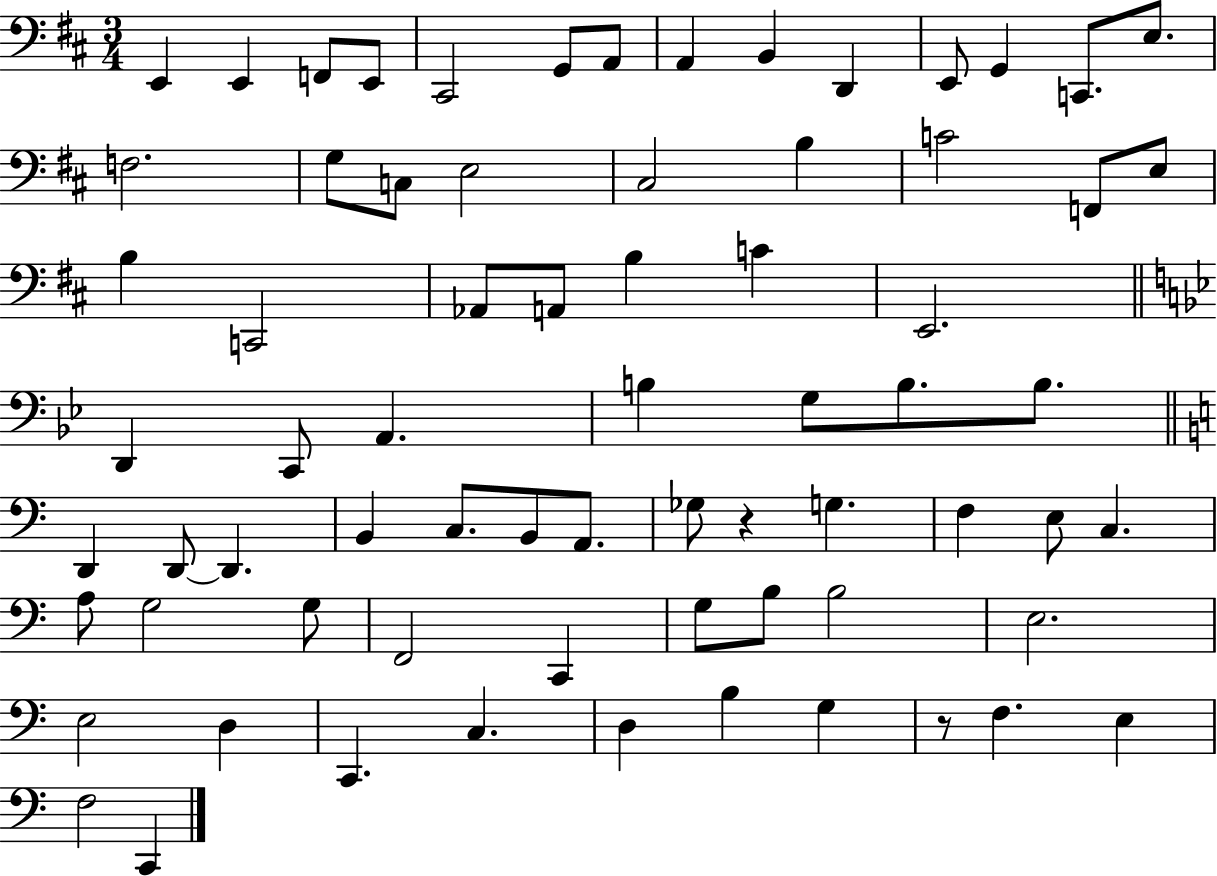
E2/q E2/q F2/e E2/e C#2/h G2/e A2/e A2/q B2/q D2/q E2/e G2/q C2/e. E3/e. F3/h. G3/e C3/e E3/h C#3/h B3/q C4/h F2/e E3/e B3/q C2/h Ab2/e A2/e B3/q C4/q E2/h. D2/q C2/e A2/q. B3/q G3/e B3/e. B3/e. D2/q D2/e D2/q. B2/q C3/e. B2/e A2/e. Gb3/e R/q G3/q. F3/q E3/e C3/q. A3/e G3/h G3/e F2/h C2/q G3/e B3/e B3/h E3/h. E3/h D3/q C2/q. C3/q. D3/q B3/q G3/q R/e F3/q. E3/q F3/h C2/q